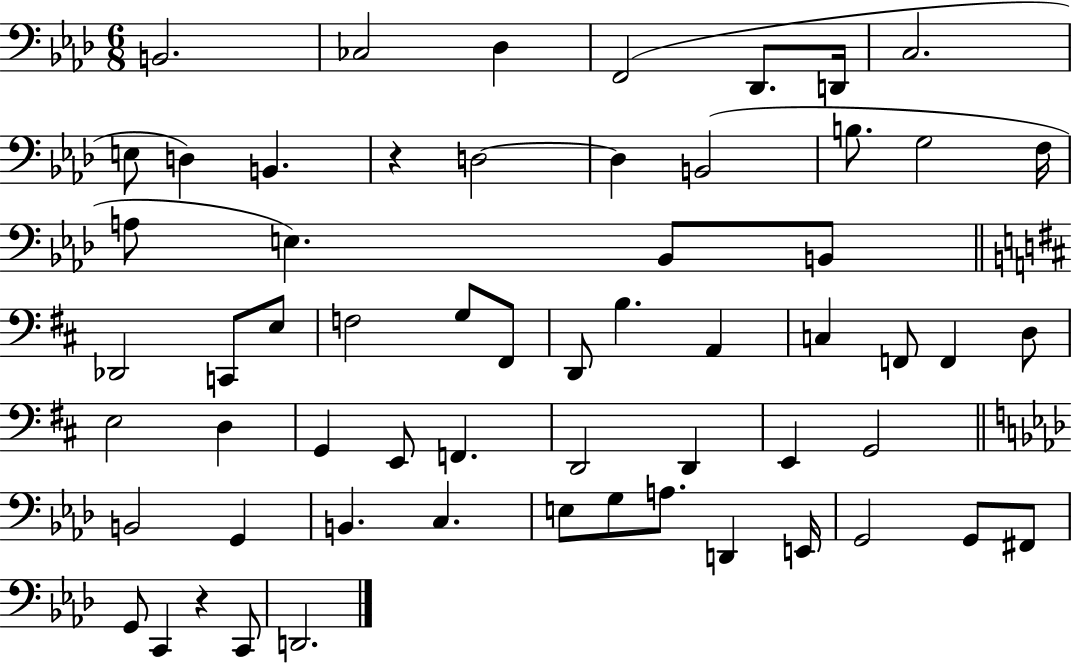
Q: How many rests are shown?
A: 2